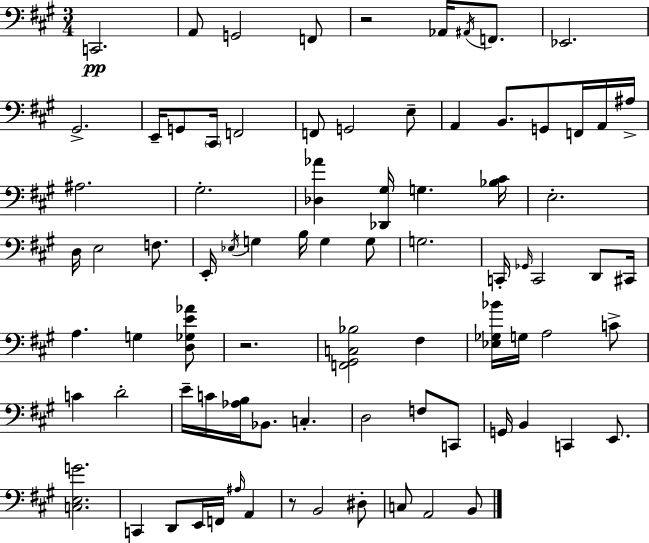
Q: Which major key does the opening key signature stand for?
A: A major